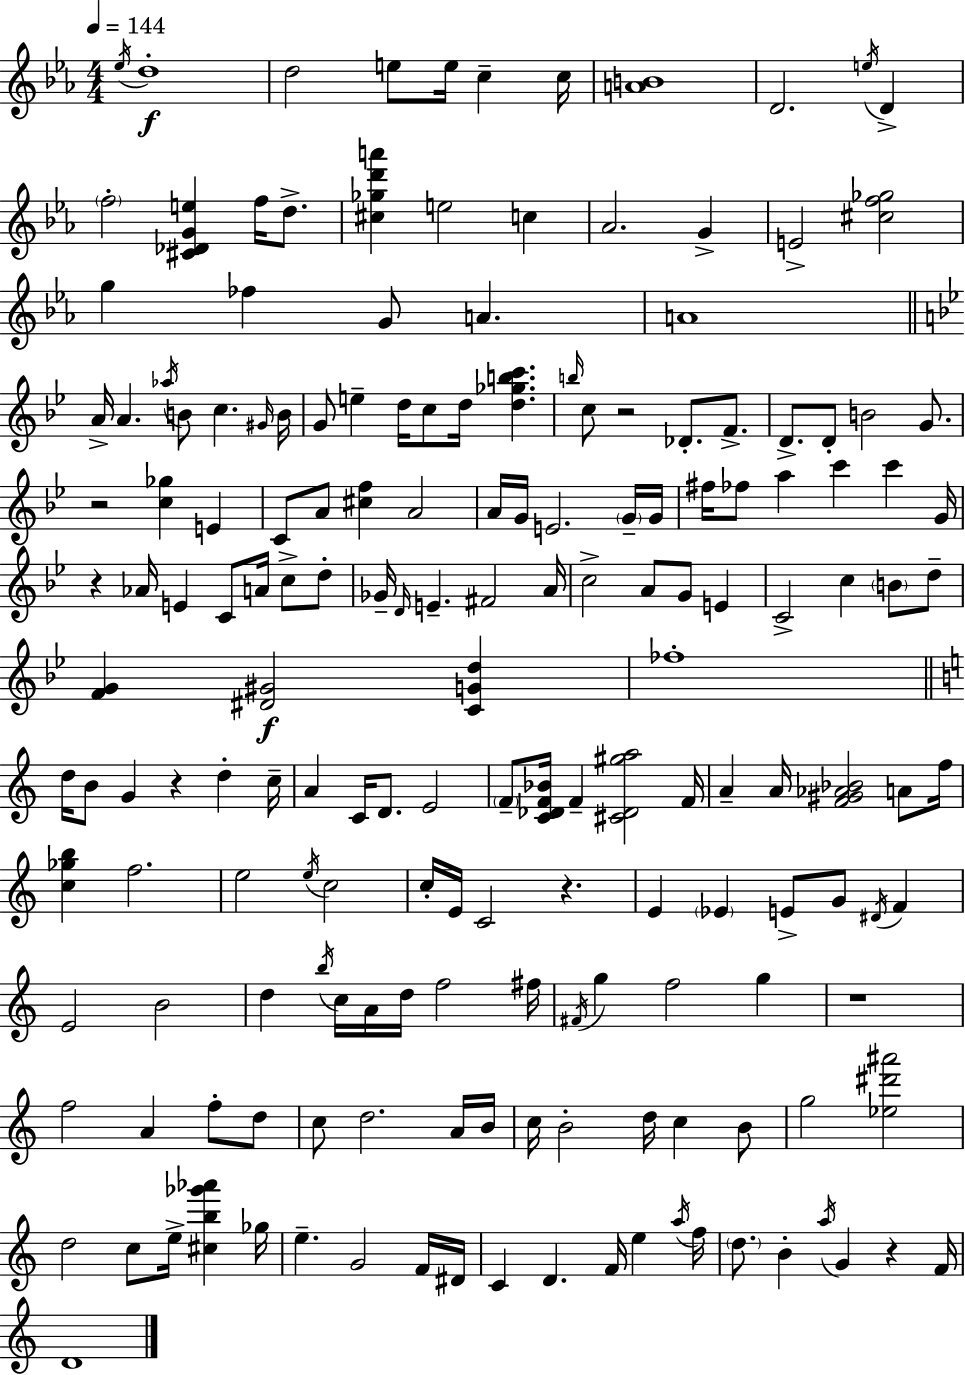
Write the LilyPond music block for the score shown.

{
  \clef treble
  \numericTimeSignature
  \time 4/4
  \key c \minor
  \tempo 4 = 144
  \acciaccatura { ees''16 }\f d''1-. | d''2 e''8 e''16 c''4-- c''16 | <a' b'>1 | d'2. \acciaccatura { e''16 } d'4-> | \break \parenthesize f''2-. <cis' des' g' e''>4 f''16 d''8.-> | <cis'' ges'' d''' a'''>4 e''2 c''4 | aes'2. g'4-> | e'2-> <cis'' f'' ges''>2 | \break g''4 fes''4 g'8 a'4. | a'1 | \bar "||" \break \key g \minor a'16-> a'4. \acciaccatura { aes''16 } b'8 c''4. \grace { gis'16 } b'16 | g'8 e''4-- d''16 c''8 d''16 <d'' ges'' b'' c'''>4. | \grace { b''16 } c''8 r2 des'8.-. f'8.-> | d'8.-> d'8-. b'2 g'8. | \break r2 <c'' ges''>4 e'4 | c'8 a'8 <cis'' f''>4 a'2 | a'16 g'16 e'2. \parenthesize g'16-- g'16 | fis''16 fes''8 a''4 c'''4 c'''4 g'16 | \break r4 aes'16 e'4 c'8 a'16 c''8-> d''8-. | ges'16-- \grace { d'16 } e'4.-- fis'2 a'16 | c''2-> a'8 g'8 e'4 | c'2-> c''4 \parenthesize b'8 d''8-- | \break <f' g'>4 <dis' gis'>2\f <c' g' d''>4 | fes''1-. | \bar "||" \break \key c \major d''16 b'8 g'4 r4 d''4-. c''16-- | a'4 c'16 d'8. e'2 | \parenthesize f'8-- <c' des' f' bes'>16 f'4-- <cis' des' gis'' a''>2 f'16 | a'4-- a'16 <f' gis' aes' bes'>2 a'8 f''16 | \break <c'' ges'' b''>4 f''2. | e''2 \acciaccatura { e''16 } c''2 | c''16-. e'16 c'2 r4. | e'4 \parenthesize ees'4 e'8-> g'8 \acciaccatura { dis'16 } f'4 | \break e'2 b'2 | d''4 \acciaccatura { b''16 } c''16 a'16 d''16 f''2 fis''16 | \acciaccatura { fis'16 } g''4 f''2 g''4 | r1 | \break f''2 a'4 f''8-. d''8 | c''8 d''2. a'16 b'16 | c''16 b'2-. d''16 c''4 b'8 | g''2 <ees'' dis''' ais'''>2 | \break d''2 c''8 e''16-> <cis'' b'' ges''' aes'''>4 ges''16 | e''4.-- g'2 f'16 dis'16 | c'4 d'4. f'16 e''4 \acciaccatura { a''16 } f''16 | \parenthesize d''8. b'4-. \acciaccatura { a''16 } g'4 r4 f'16 | \break d'1 | \bar "|."
}